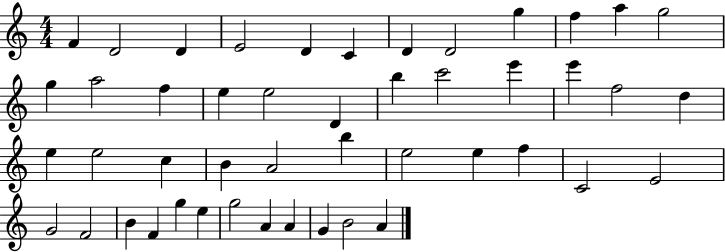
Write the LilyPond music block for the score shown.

{
  \clef treble
  \numericTimeSignature
  \time 4/4
  \key c \major
  f'4 d'2 d'4 | e'2 d'4 c'4 | d'4 d'2 g''4 | f''4 a''4 g''2 | \break g''4 a''2 f''4 | e''4 e''2 d'4 | b''4 c'''2 e'''4 | e'''4 f''2 d''4 | \break e''4 e''2 c''4 | b'4 a'2 b''4 | e''2 e''4 f''4 | c'2 e'2 | \break g'2 f'2 | b'4 f'4 g''4 e''4 | g''2 a'4 a'4 | g'4 b'2 a'4 | \break \bar "|."
}